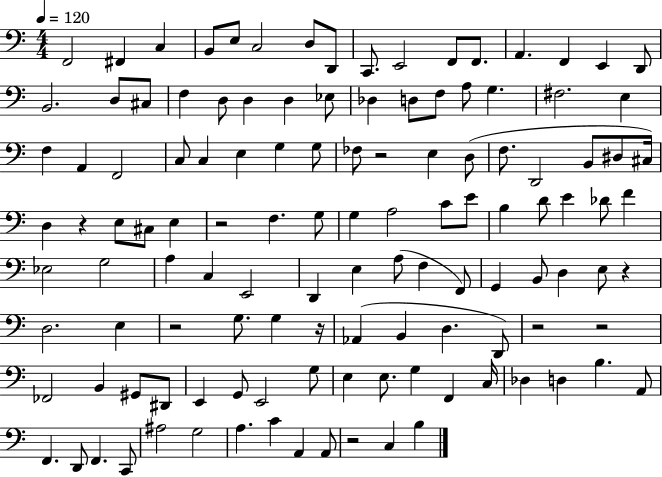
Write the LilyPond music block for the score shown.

{
  \clef bass
  \numericTimeSignature
  \time 4/4
  \key c \major
  \tempo 4 = 120
  f,2 fis,4 c4 | b,8 e8 c2 d8 d,8 | c,8. e,2 f,8 f,8. | a,4. f,4 e,4 d,8 | \break b,2. d8 cis8 | f4 d8 d4 d4 ees8 | des4 d8 f8 a8 g4. | fis2. e4 | \break f4 a,4 f,2 | c8 c4 e4 g4 g8 | fes8 r2 e4 d8( | f8. d,2 b,8 dis8 cis16) | \break d4 r4 e8 cis8 e4 | r2 f4. g8 | g4 a2 c'8 e'8 | b4 d'8 e'4 des'8 f'4 | \break ees2 g2 | a4 c4 e,2 | d,4 e4 a8( f4 f,8) | g,4 b,8 d4 e8 r4 | \break d2. e4 | r2 g8. g4 r16 | aes,4( b,4 d4. d,8) | r2 r2 | \break fes,2 b,4 gis,8 dis,8 | e,4 g,8 e,2 g8 | e4 e8. g4 f,4 c16 | des4 d4 b4. a,8 | \break f,4. d,8 f,4. c,8 | ais2 g2 | a4. c'4 a,4 a,8 | r2 c4 b4 | \break \bar "|."
}